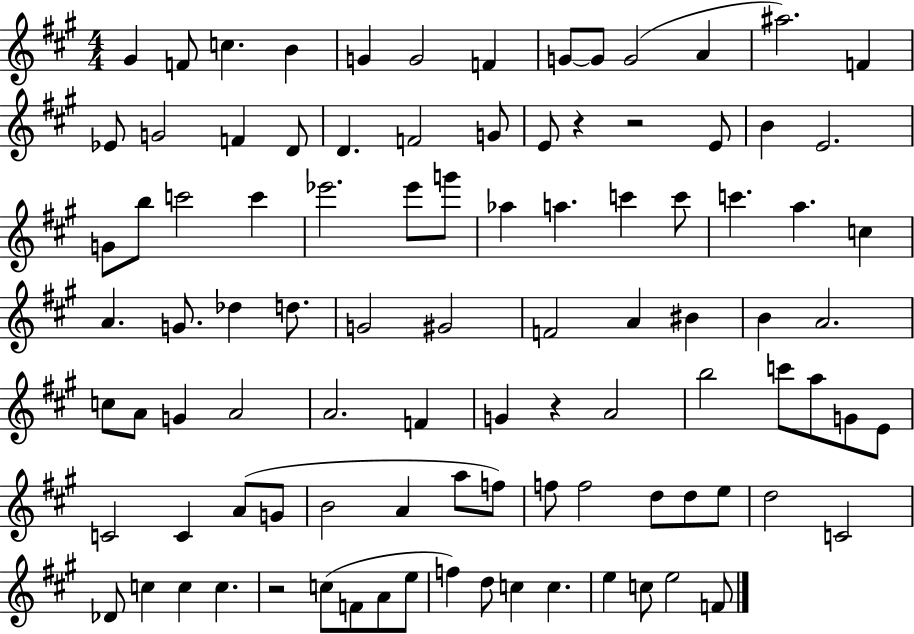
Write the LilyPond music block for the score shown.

{
  \clef treble
  \numericTimeSignature
  \time 4/4
  \key a \major
  gis'4 f'8 c''4. b'4 | g'4 g'2 f'4 | g'8~ g'8 g'2( a'4 | ais''2.) f'4 | \break ees'8 g'2 f'4 d'8 | d'4. f'2 g'8 | e'8 r4 r2 e'8 | b'4 e'2. | \break g'8 b''8 c'''2 c'''4 | ees'''2. ees'''8 g'''8 | aes''4 a''4. c'''4 c'''8 | c'''4. a''4. c''4 | \break a'4. g'8. des''4 d''8. | g'2 gis'2 | f'2 a'4 bis'4 | b'4 a'2. | \break c''8 a'8 g'4 a'2 | a'2. f'4 | g'4 r4 a'2 | b''2 c'''8 a''8 g'8 e'8 | \break c'2 c'4 a'8( g'8 | b'2 a'4 a''8 f''8) | f''8 f''2 d''8 d''8 e''8 | d''2 c'2 | \break des'8 c''4 c''4 c''4. | r2 c''8( f'8 a'8 e''8 | f''4) d''8 c''4 c''4. | e''4 c''8 e''2 f'8 | \break \bar "|."
}